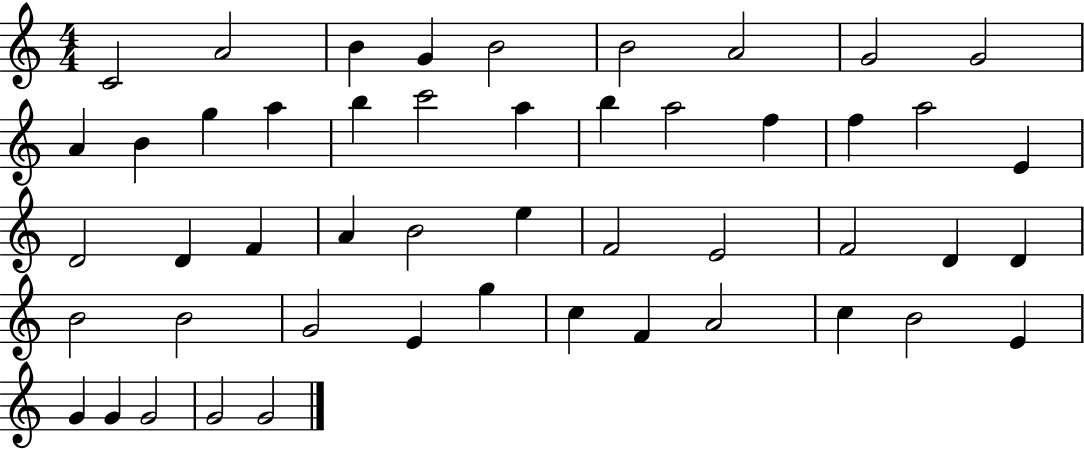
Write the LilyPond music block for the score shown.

{
  \clef treble
  \numericTimeSignature
  \time 4/4
  \key c \major
  c'2 a'2 | b'4 g'4 b'2 | b'2 a'2 | g'2 g'2 | \break a'4 b'4 g''4 a''4 | b''4 c'''2 a''4 | b''4 a''2 f''4 | f''4 a''2 e'4 | \break d'2 d'4 f'4 | a'4 b'2 e''4 | f'2 e'2 | f'2 d'4 d'4 | \break b'2 b'2 | g'2 e'4 g''4 | c''4 f'4 a'2 | c''4 b'2 e'4 | \break g'4 g'4 g'2 | g'2 g'2 | \bar "|."
}